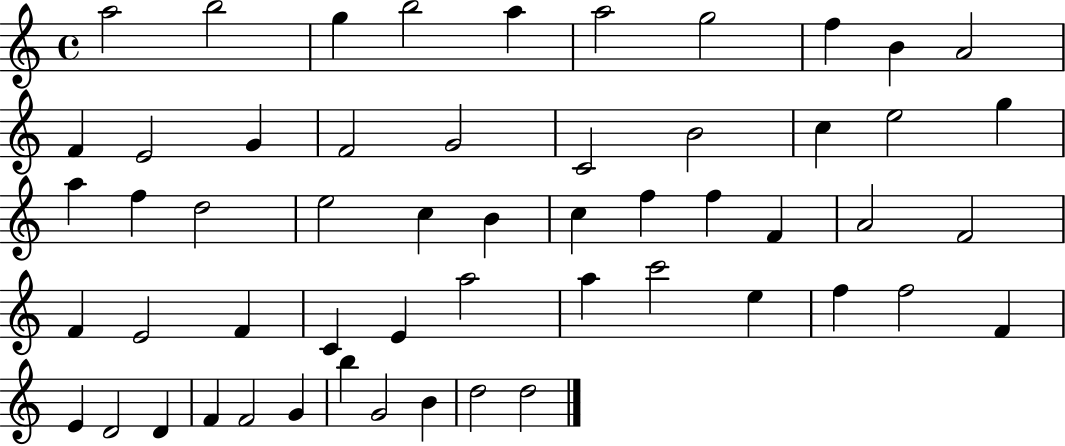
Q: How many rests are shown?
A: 0